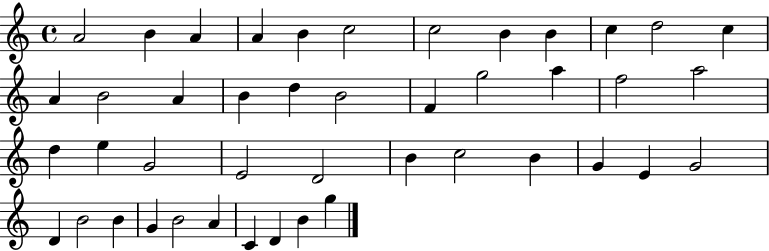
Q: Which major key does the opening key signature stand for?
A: C major